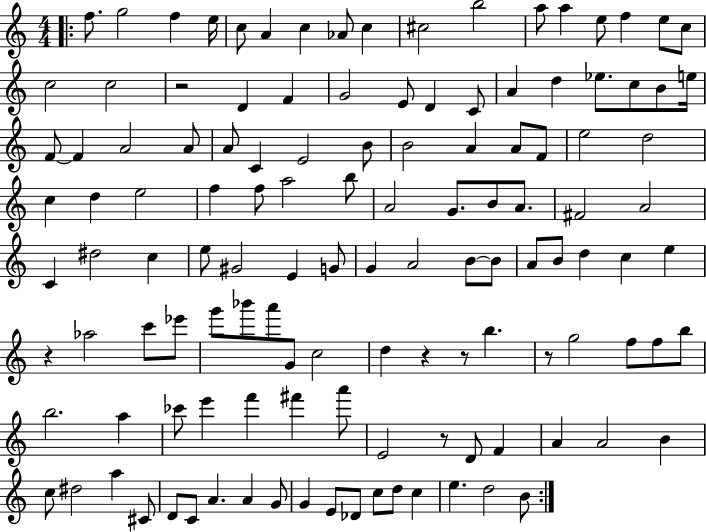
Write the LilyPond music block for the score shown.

{
  \clef treble
  \numericTimeSignature
  \time 4/4
  \key c \major
  \repeat volta 2 { \bar ".|:" f''8. g''2 f''4 e''16 | c''8 a'4 c''4 aes'8 c''4 | cis''2 b''2 | a''8 a''4 e''8 f''4 e''8 c''8 | \break c''2 c''2 | r2 d'4 f'4 | g'2 e'8 d'4 c'8 | a'4 d''4 ees''8. c''8 b'8 e''16 | \break f'8~ f'4 a'2 a'8 | a'8 c'4 e'2 b'8 | b'2 a'4 a'8 f'8 | e''2 d''2 | \break c''4 d''4 e''2 | f''4 f''8 a''2 b''8 | a'2 g'8. b'8 a'8. | fis'2 a'2 | \break c'4 dis''2 c''4 | e''8 gis'2 e'4 g'8 | g'4 a'2 b'8~ b'8 | a'8 b'8 d''4 c''4 e''4 | \break r4 aes''2 c'''8 ees'''8 | g'''8 bes'''8 a'''8 g'8 c''2 | d''4 r4 r8 b''4. | r8 g''2 f''8 f''8 b''8 | \break b''2. a''4 | ces'''8 e'''4 f'''4 fis'''4 a'''8 | e'2 r8 d'8 f'4 | a'4 a'2 b'4 | \break c''8 dis''2 a''4 cis'8 | d'8 c'8 a'4. a'4 g'8 | g'4 e'8 des'8 c''8 d''8 c''4 | e''4. d''2 b'8 | \break }
}